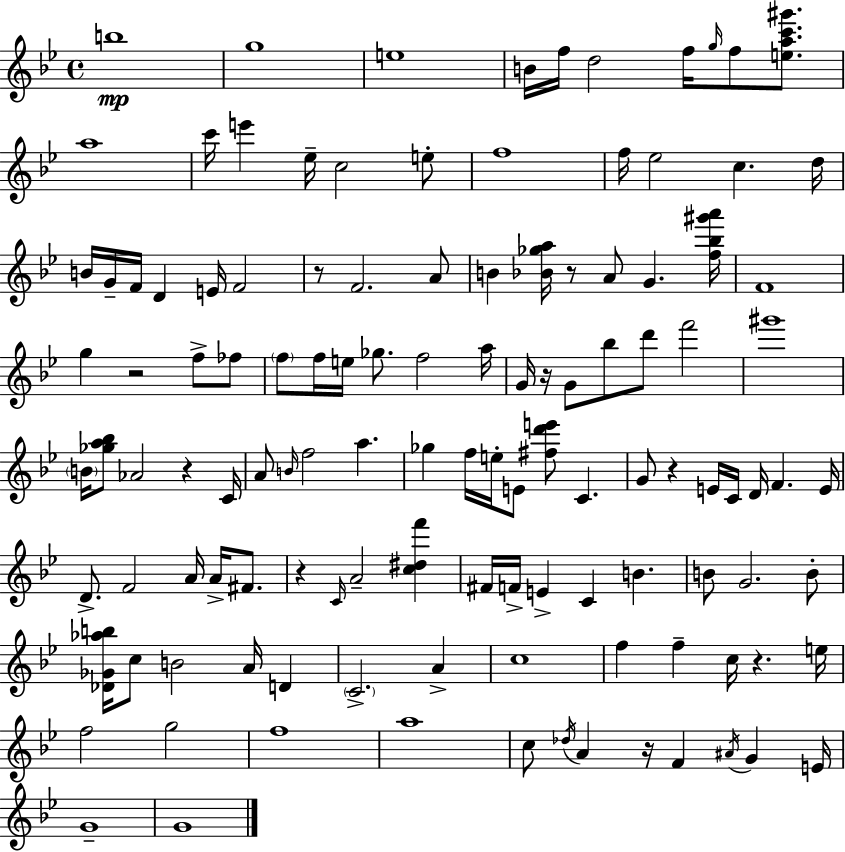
B5/w G5/w E5/w B4/s F5/s D5/h F5/s {G5/s} F5/e [E5,A5,C6,G#6]/e. A5/w C6/s E6/q Eb5/s C5/h E5/e F5/w F5/s Eb5/h C5/q. D5/s B4/s G4/s F4/s D4/q E4/s F4/h R/e F4/h. A4/e B4/q [Bb4,Gb5,A5]/s R/e A4/e G4/q. [F5,Bb5,G#6,A6]/s F4/w G5/q R/h F5/e Fb5/e F5/e F5/s E5/s Gb5/e. F5/h A5/s G4/s R/s G4/e Bb5/e D6/e F6/h G#6/w B4/s [Gb5,A5,Bb5]/e Ab4/h R/q C4/s A4/e {B4/s} F5/h A5/q. Gb5/q F5/s E5/s E4/e [F#5,D6,E6]/e C4/q. G4/e R/q E4/s C4/s D4/s F4/q. E4/s D4/e. F4/h A4/s A4/s F#4/e. R/q {C4/s} A4/h [C5,D#5,F6]/q F#4/s F4/s E4/q C4/q B4/q. B4/e G4/h. B4/e [Db4,Gb4,Ab5,B5]/s C5/e B4/h A4/s D4/q C4/h. A4/q C5/w F5/q F5/q C5/s R/q. E5/s F5/h G5/h F5/w A5/w C5/e {Db5/s} A4/q R/s F4/q {A#4/s} G4/q E4/s G4/w G4/w